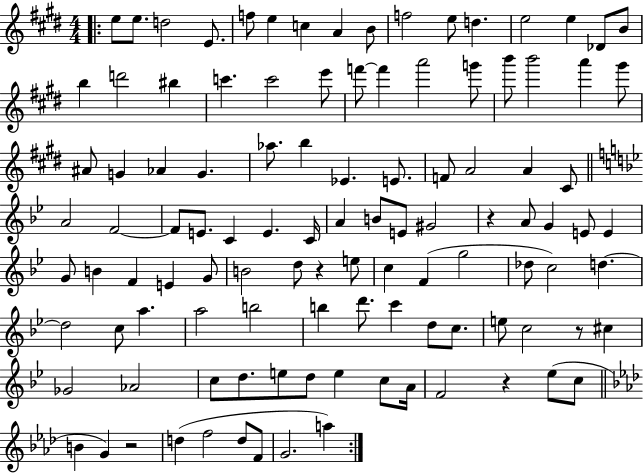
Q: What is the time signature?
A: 4/4